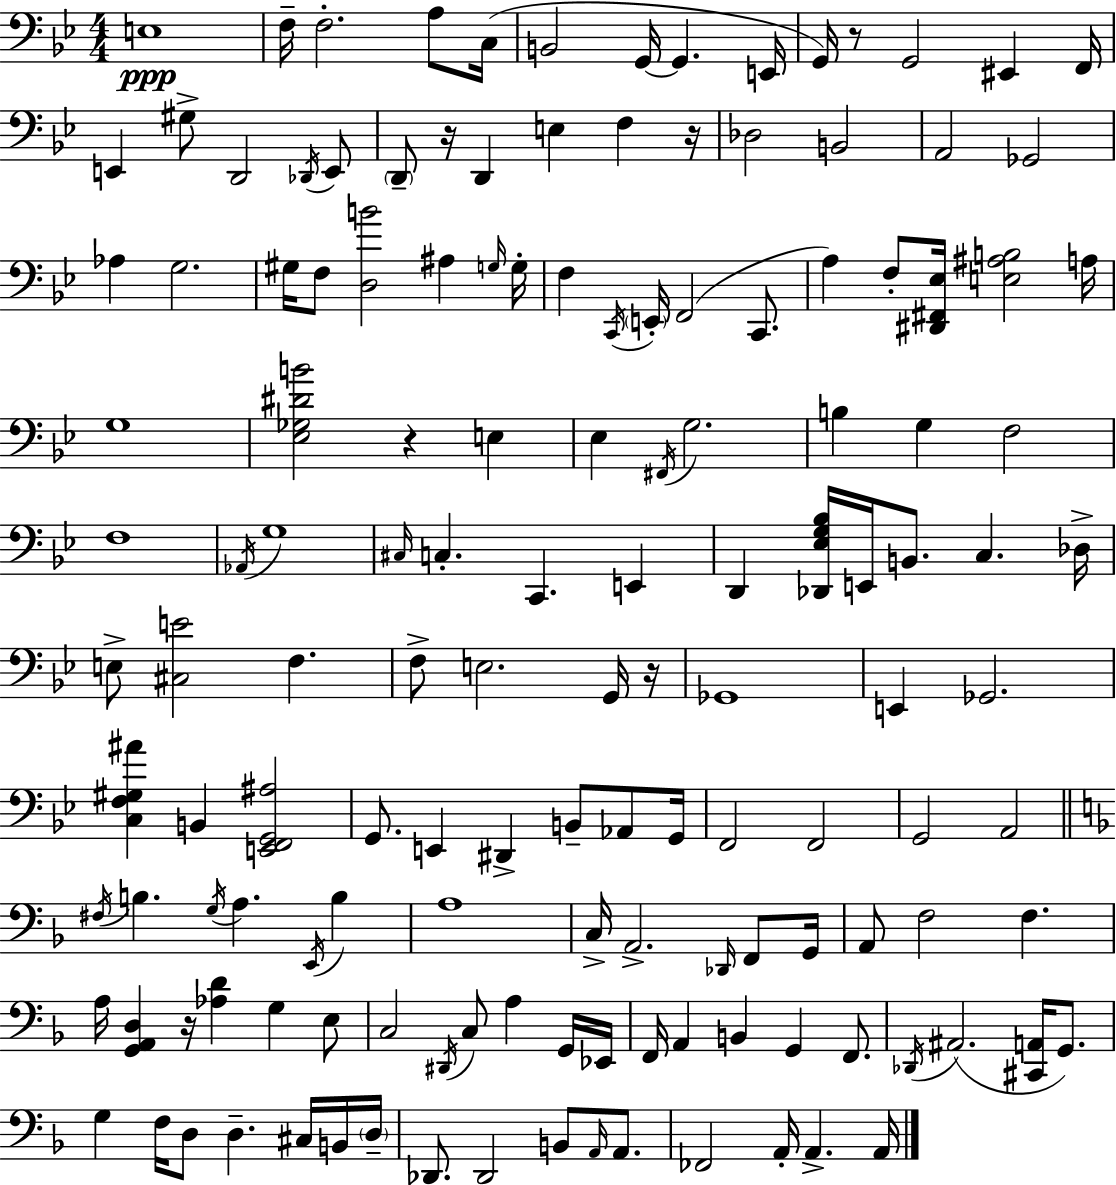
E3/w F3/s F3/h. A3/e C3/s B2/h G2/s G2/q. E2/s G2/s R/e G2/h E#2/q F2/s E2/q G#3/e D2/h {Db2/s} E2/e D2/e R/s D2/q E3/q F3/q R/s Db3/h B2/h A2/h Gb2/h Ab3/q G3/h. G#3/s F3/e [D3,B4]/h A#3/q {G3/s} G3/s F3/q {C2/s} E2/s F2/h C2/e. A3/q F3/e [D#2,F#2,Eb3]/s [E3,A#3,B3]/h A3/s G3/w [Eb3,Gb3,D#4,B4]/h R/q E3/q Eb3/q {F#2/s} G3/h. B3/q G3/q F3/h F3/w {Ab2/s} G3/w {C#3/s} C3/q. C2/q. E2/q D2/q [Db2,Eb3,G3,Bb3]/s E2/s B2/e. C3/q. Db3/s E3/e [C#3,E4]/h F3/q. F3/e E3/h. G2/s R/s Gb2/w E2/q Gb2/h. [C3,F3,G#3,A#4]/q B2/q [E2,F2,G2,A#3]/h G2/e. E2/q D#2/q B2/e Ab2/e G2/s F2/h F2/h G2/h A2/h {F#3/s} B3/q. {G3/s} A3/q. {E2/s} B3/q A3/w C3/s A2/h. {Db2/s} F2/e G2/s A2/e F3/h F3/q. A3/s [G2,A2,D3]/q R/s [Ab3,D4]/q G3/q E3/e C3/h {D#2/s} C3/e A3/q G2/s Eb2/s F2/s A2/q B2/q G2/q F2/e. {Db2/s} A#2/h. [C#2,A2]/s G2/e. G3/q F3/s D3/e D3/q. C#3/s B2/s D3/s Db2/e. Db2/h B2/e {A2/s} A2/e. Fb2/h A2/s A2/q. A2/s